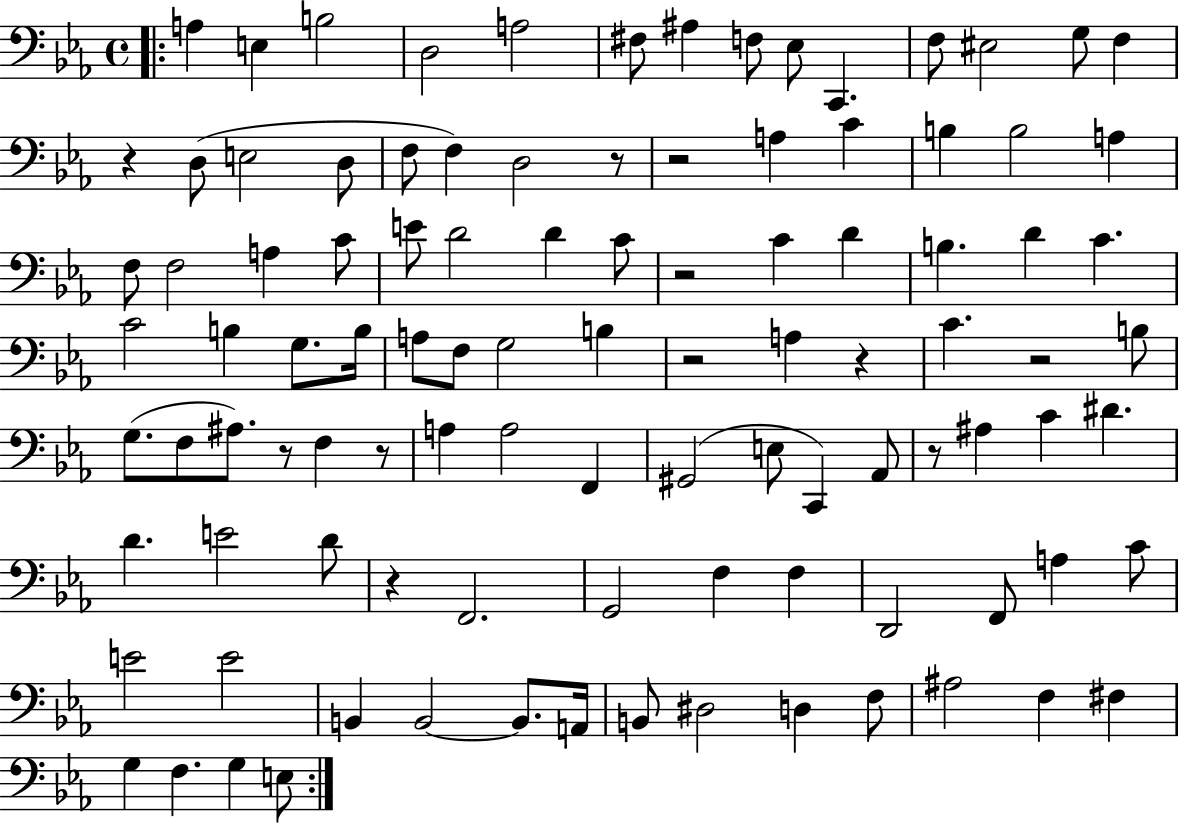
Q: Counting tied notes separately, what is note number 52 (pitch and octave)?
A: A#3